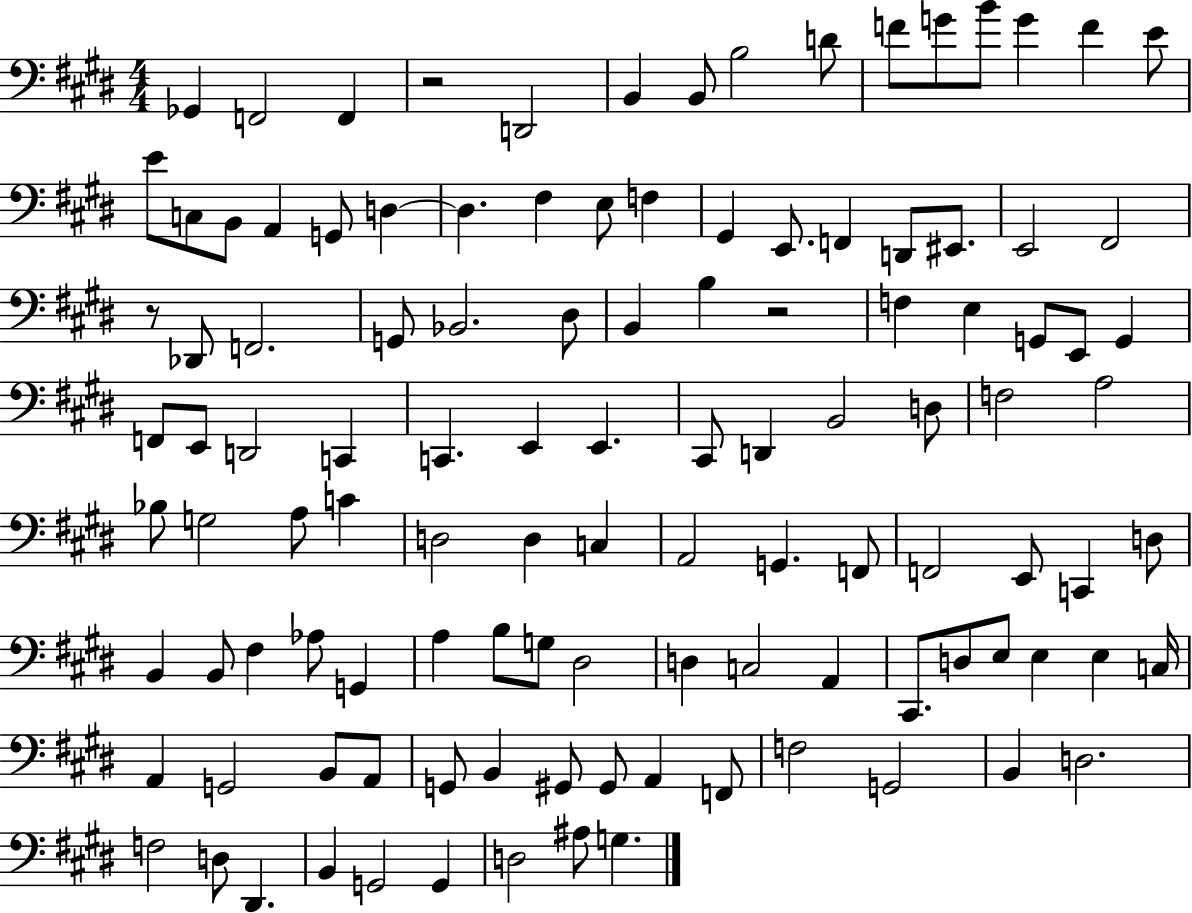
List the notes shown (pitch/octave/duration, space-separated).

Gb2/q F2/h F2/q R/h D2/h B2/q B2/e B3/h D4/e F4/e G4/e B4/e G4/q F4/q E4/e E4/e C3/e B2/e A2/q G2/e D3/q D3/q. F#3/q E3/e F3/q G#2/q E2/e. F2/q D2/e E#2/e. E2/h F#2/h R/e Db2/e F2/h. G2/e Bb2/h. D#3/e B2/q B3/q R/h F3/q E3/q G2/e E2/e G2/q F2/e E2/e D2/h C2/q C2/q. E2/q E2/q. C#2/e D2/q B2/h D3/e F3/h A3/h Bb3/e G3/h A3/e C4/q D3/h D3/q C3/q A2/h G2/q. F2/e F2/h E2/e C2/q D3/e B2/q B2/e F#3/q Ab3/e G2/q A3/q B3/e G3/e D#3/h D3/q C3/h A2/q C#2/e. D3/e E3/e E3/q E3/q C3/s A2/q G2/h B2/e A2/e G2/e B2/q G#2/e G#2/e A2/q F2/e F3/h G2/h B2/q D3/h. F3/h D3/e D#2/q. B2/q G2/h G2/q D3/h A#3/e G3/q.